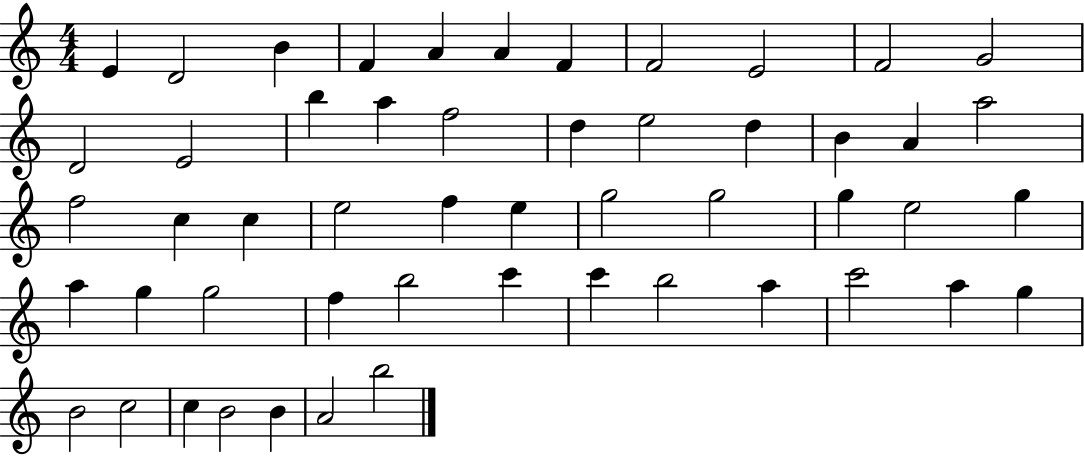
{
  \clef treble
  \numericTimeSignature
  \time 4/4
  \key c \major
  e'4 d'2 b'4 | f'4 a'4 a'4 f'4 | f'2 e'2 | f'2 g'2 | \break d'2 e'2 | b''4 a''4 f''2 | d''4 e''2 d''4 | b'4 a'4 a''2 | \break f''2 c''4 c''4 | e''2 f''4 e''4 | g''2 g''2 | g''4 e''2 g''4 | \break a''4 g''4 g''2 | f''4 b''2 c'''4 | c'''4 b''2 a''4 | c'''2 a''4 g''4 | \break b'2 c''2 | c''4 b'2 b'4 | a'2 b''2 | \bar "|."
}